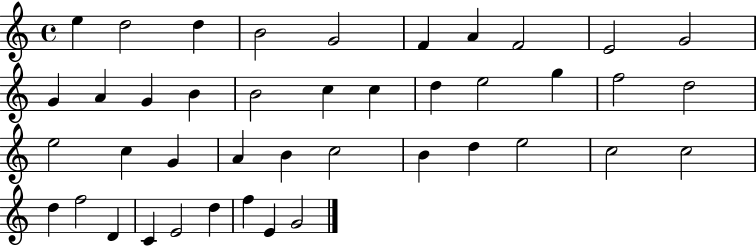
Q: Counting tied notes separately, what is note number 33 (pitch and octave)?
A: C5